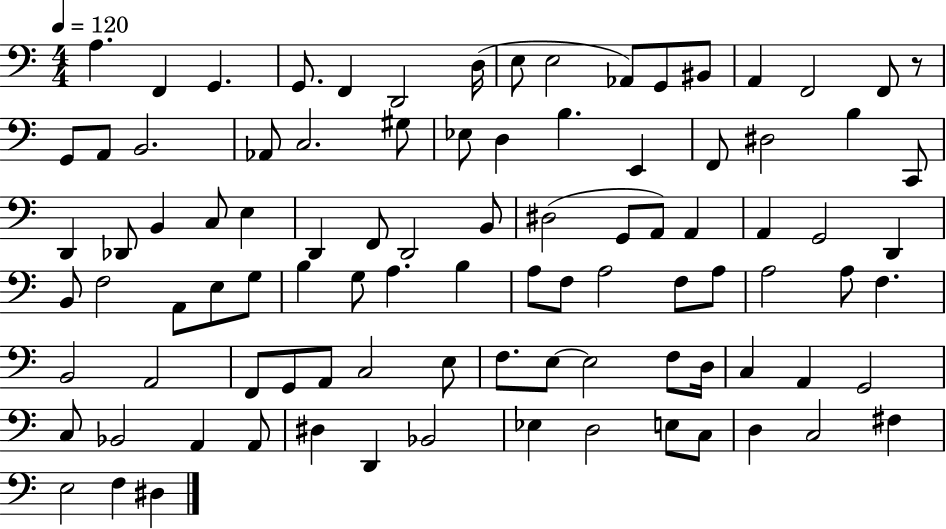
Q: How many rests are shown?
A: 1